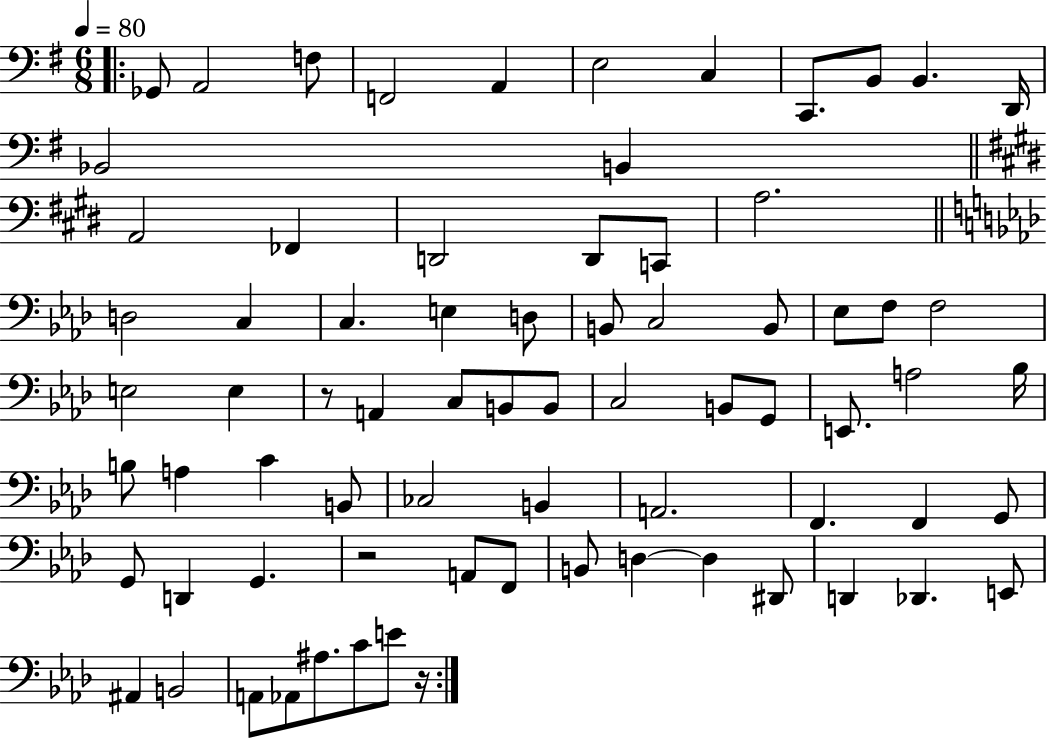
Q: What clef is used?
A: bass